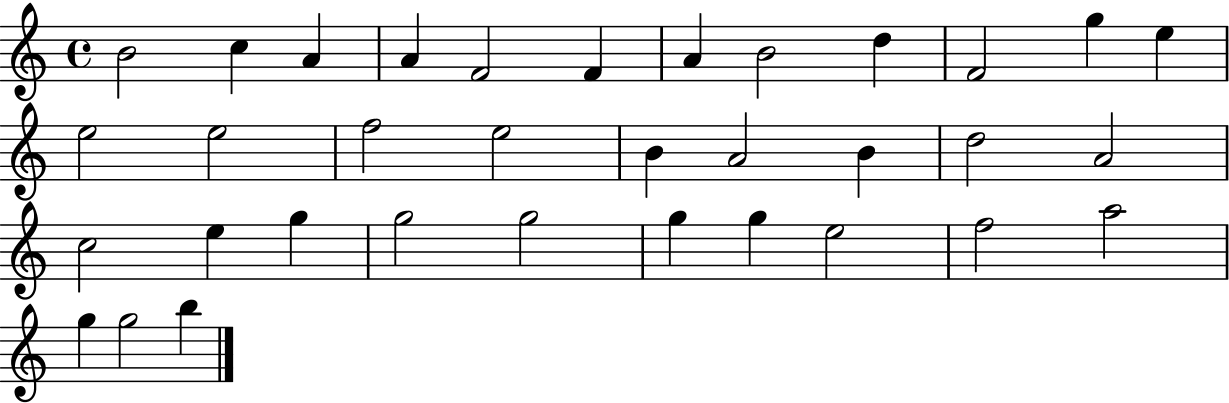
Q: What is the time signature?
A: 4/4